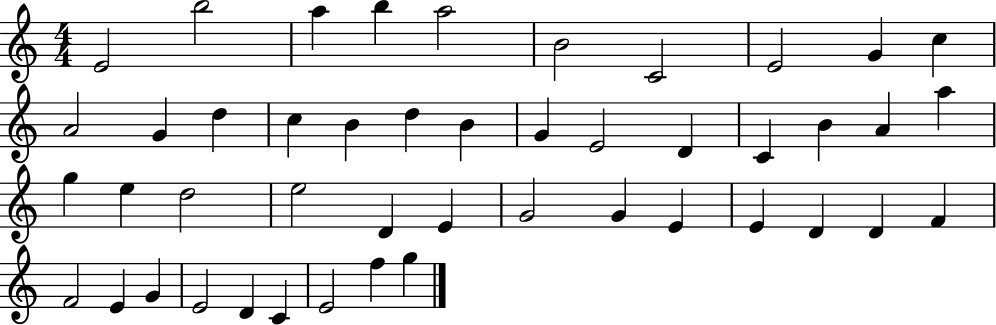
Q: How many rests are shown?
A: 0